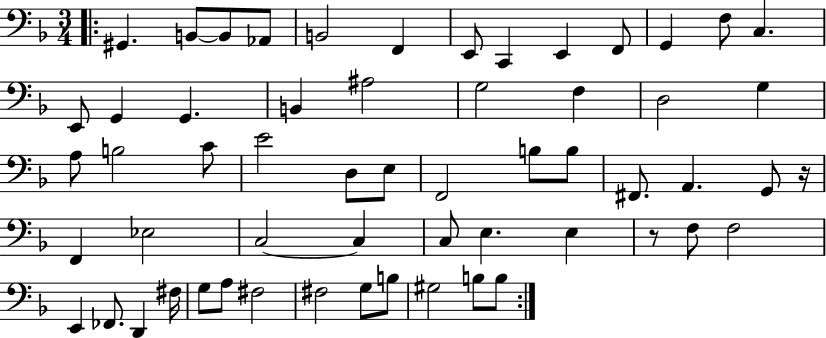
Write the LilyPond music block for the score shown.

{
  \clef bass
  \numericTimeSignature
  \time 3/4
  \key f \major
  \repeat volta 2 { \bar ".|:" gis,4. b,8~ b,8 aes,8 | b,2 f,4 | e,8 c,4 e,4 f,8 | g,4 f8 c4. | \break e,8 g,4 g,4. | b,4 ais2 | g2 f4 | d2 g4 | \break a8 b2 c'8 | e'2 d8 e8 | f,2 b8 b8 | fis,8. a,4. g,8 r16 | \break f,4 ees2 | c2~ c4 | c8 e4. e4 | r8 f8 f2 | \break e,4 fes,8. d,4 fis16 | g8 a8 fis2 | fis2 g8 b8 | gis2 b8 b8 | \break }
}